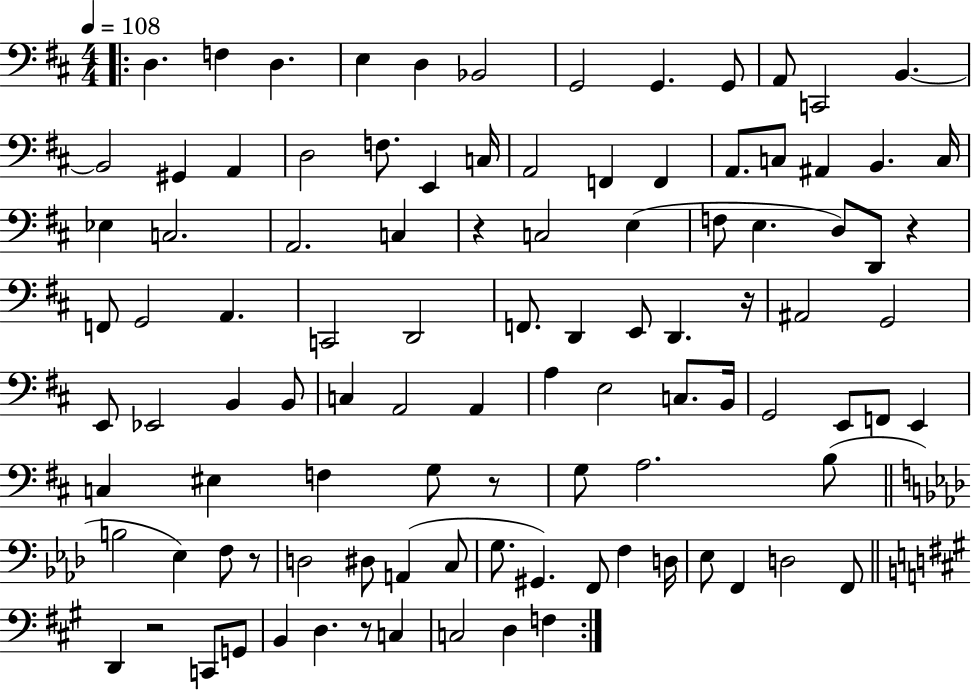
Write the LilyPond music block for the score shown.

{
  \clef bass
  \numericTimeSignature
  \time 4/4
  \key d \major
  \tempo 4 = 108
  \repeat volta 2 { \bar ".|:" d4. f4 d4. | e4 d4 bes,2 | g,2 g,4. g,8 | a,8 c,2 b,4.~ | \break b,2 gis,4 a,4 | d2 f8. e,4 c16 | a,2 f,4 f,4 | a,8. c8 ais,4 b,4. c16 | \break ees4 c2. | a,2. c4 | r4 c2 e4( | f8 e4. d8) d,8 r4 | \break f,8 g,2 a,4. | c,2 d,2 | f,8. d,4 e,8 d,4. r16 | ais,2 g,2 | \break e,8 ees,2 b,4 b,8 | c4 a,2 a,4 | a4 e2 c8. b,16 | g,2 e,8 f,8 e,4 | \break c4 eis4 f4 g8 r8 | g8 a2. b8( | \bar "||" \break \key aes \major b2 ees4) f8 r8 | d2 dis8 a,4( c8 | g8. gis,4.) f,8 f4 d16 | ees8 f,4 d2 f,8 | \break \bar "||" \break \key a \major d,4 r2 c,8 g,8 | b,4 d4. r8 c4 | c2 d4 f4 | }
}